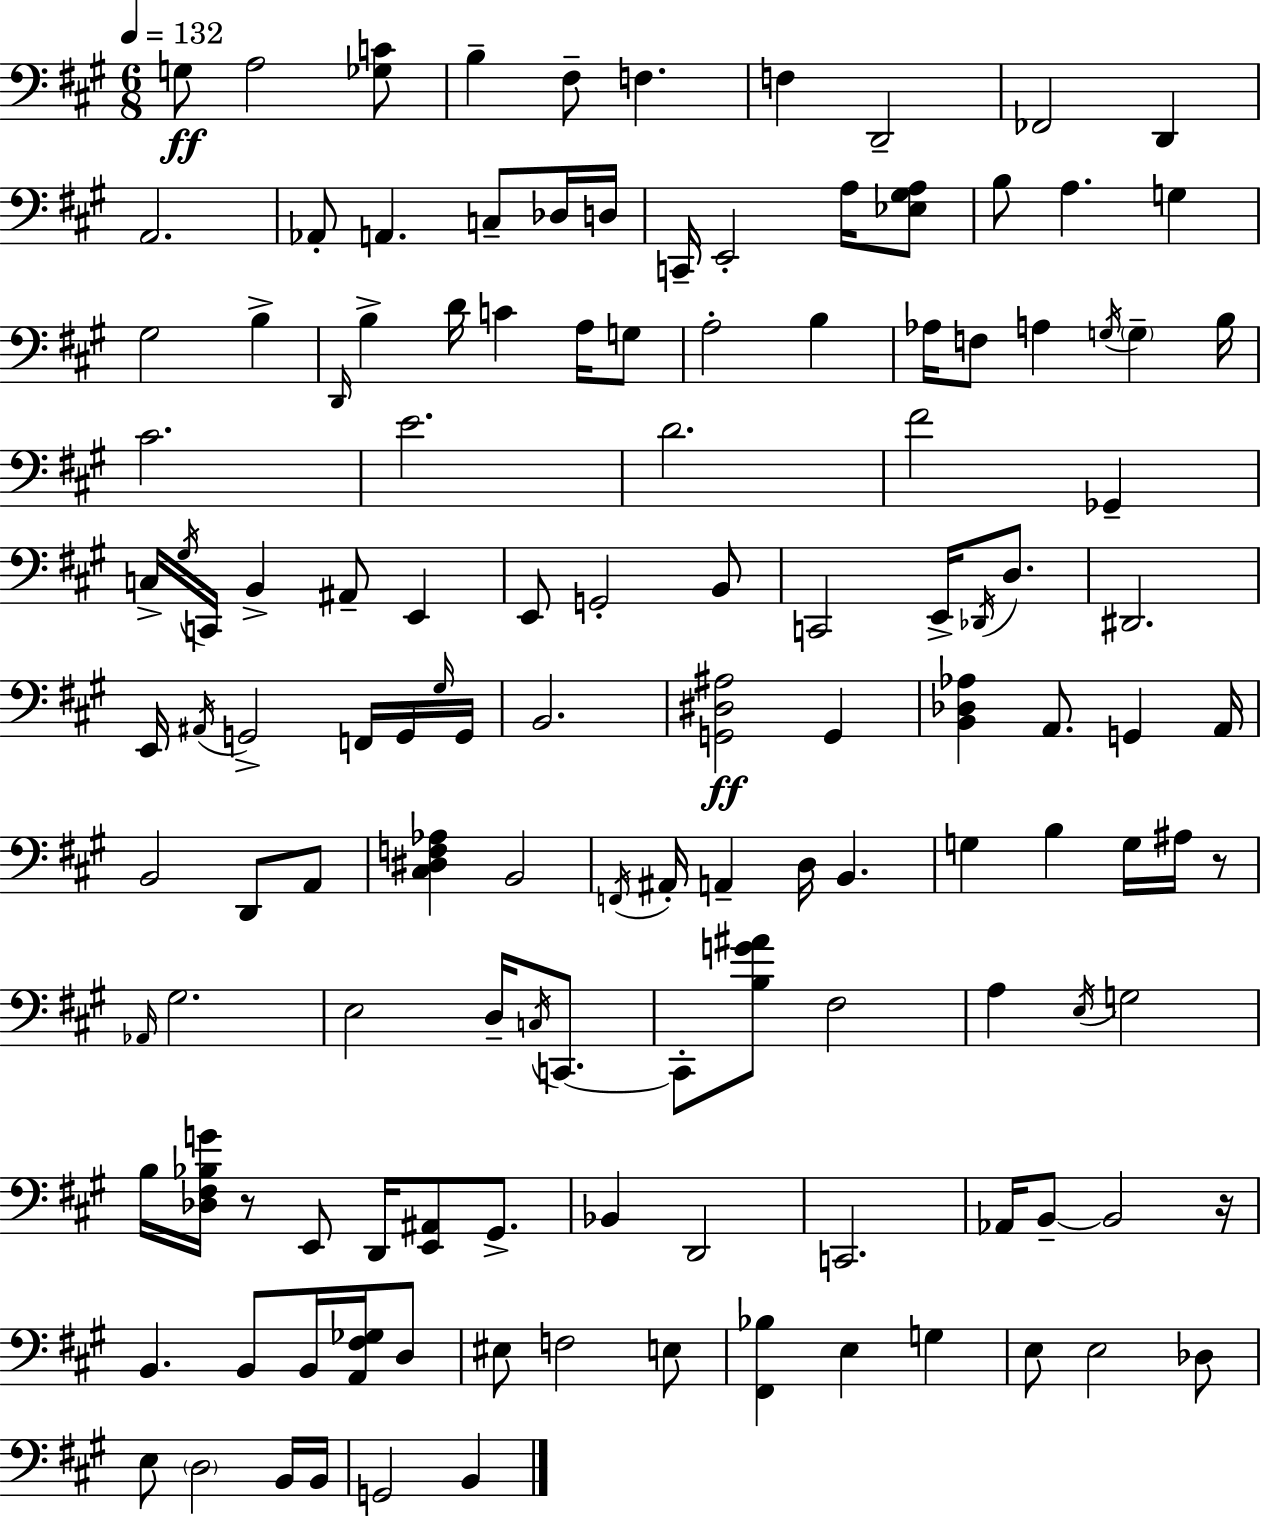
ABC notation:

X:1
T:
M:6/8
L:1/8
Q:1/4=132
K:A clef=bass
!ff!=G, A,4 [_G,=C] | !tenuto!B,2 !tenuto!F, =F,3 | =F,2 !tenuto!D,,4 | _F,,4 D,,2 |
A,,6 | ._A,, =A,,3 !tenuto!=C, _D,/2 =D,/2 | !tenuto!=C,,/2 .E,,4 A,/2 [_E,G,A,] | B, A,3 =G,2 |
G,4 !accent!B,2 | {D,,/2} !accent!B,2 D/2 =C2 A,/2 =G, | .A,4 B,2 | _A,/2 =F, =A,2 {/=G,/2} !tenuto!=G,2 B,/2 |
C6 | E6 | D6 | F4 !tenuto!_G,,2 |
!accent!=C,/2 {/G,/2} =C,,/2 !accent!B,,2 !tenuto!^A,, E,,2 | E,, .=G,,4 B,, | =C,,4 !accent!E,,/2 {/_D,,/2} =D,3/2 | ^D,,6 |
E,,/2 {/^A,,/2} !accent!=G,,4 =F,,/2 =G,,/2 {^G,/2} =G,,/2 | B,,6 | !ff![=G,,^D,^A,]4 =G,,2 | [B,,_D,_A,]2 =A,,3/2 =G,,2 =A,,/2 |
B,,4 D,, A,, | [C,^D,=F,_A,]2 B,,4 | {/=F,,/2} .^A,,/2 !tenuto!=A,,2 D,/2 B,,3 | =G,2 B,2 =G,/2 ^A,/2 z |
{_A,,/2} G,6 | E,4 !tenuto!D,/2 {/=C,/2} =C,,3/2- | .=C,, [B,=G^A] F,4 | A,2 {/E,/2} =G,4 |
B,/2 [_D,F,_B,=G]/2 z E,, =D,,/2 [E,,^A,,] !accent!^G,,3/2 | _B,,2 D,,4 | =C,,6 | _A,,/2 !tenuto!B,,- B,,4 z/2 |
B,,3 B,, B,,/2 [A,,F,_G,]/2 D, | ^E, =F,4 =E, | [F,,_B,]2 E,2 =G,2 | E, E,4 _D, |
E, D,4 B,,/2 B,,/2 | =G,,4 B,,2 |]